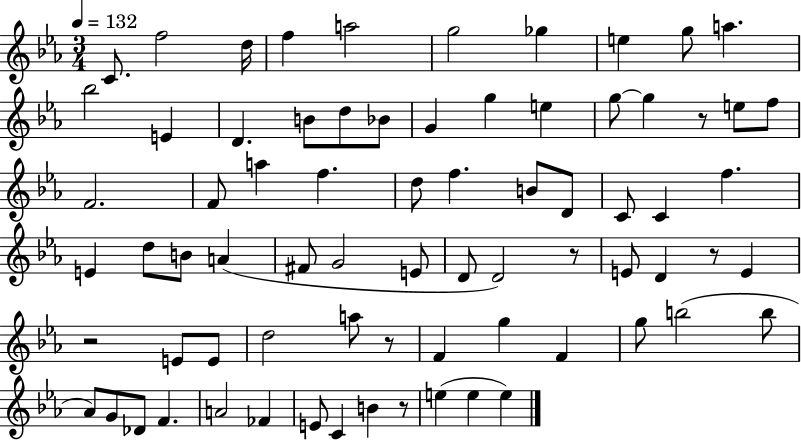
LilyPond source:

{
  \clef treble
  \numericTimeSignature
  \time 3/4
  \key ees \major
  \tempo 4 = 132
  c'8. f''2 d''16 | f''4 a''2 | g''2 ges''4 | e''4 g''8 a''4. | \break bes''2 e'4 | d'4. b'8 d''8 bes'8 | g'4 g''4 e''4 | g''8~ g''4 r8 e''8 f''8 | \break f'2. | f'8 a''4 f''4. | d''8 f''4. b'8 d'8 | c'8 c'4 f''4. | \break e'4 d''8 b'8 a'4( | fis'8 g'2 e'8 | d'8 d'2) r8 | e'8 d'4 r8 e'4 | \break r2 e'8 e'8 | d''2 a''8 r8 | f'4 g''4 f'4 | g''8 b''2( b''8 | \break aes'8) g'8 des'8 f'4. | a'2 fes'4 | e'8 c'4 b'4 r8 | e''4( e''4 e''4) | \break \bar "|."
}